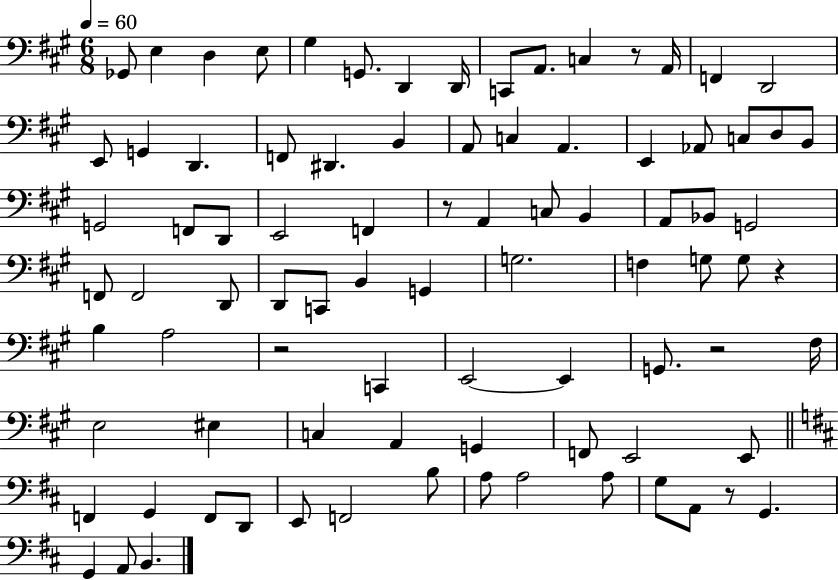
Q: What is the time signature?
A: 6/8